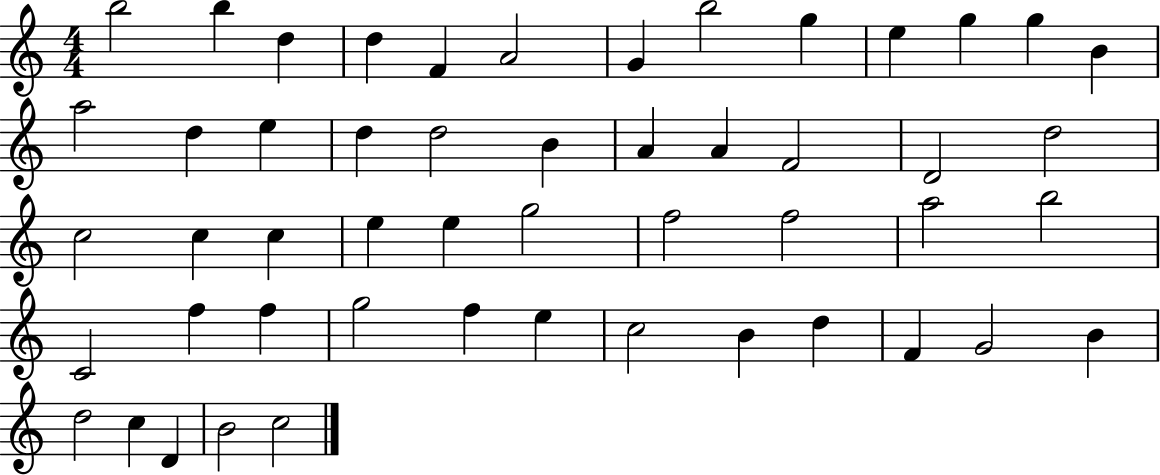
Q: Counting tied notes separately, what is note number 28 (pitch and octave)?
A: E5